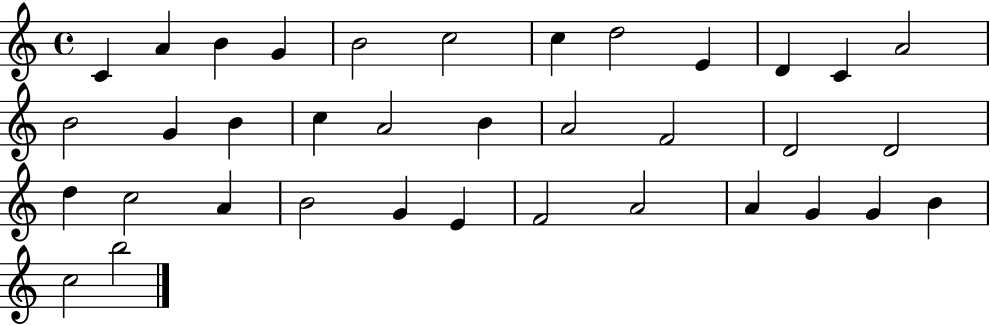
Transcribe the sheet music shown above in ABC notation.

X:1
T:
M:C
L:1/8
K:C
C2 A2 B2 G2 | B4 c4 | c2 d4 E2 | D2 C2 A4 |
B4 G2 B2 | c2 A4 B2 | A4 F4 | D4 D4 |
d2 c4 A2 | B4 G2 E2 | F4 A4 | A2 G2 G2 B2 |
c4 b4 |]